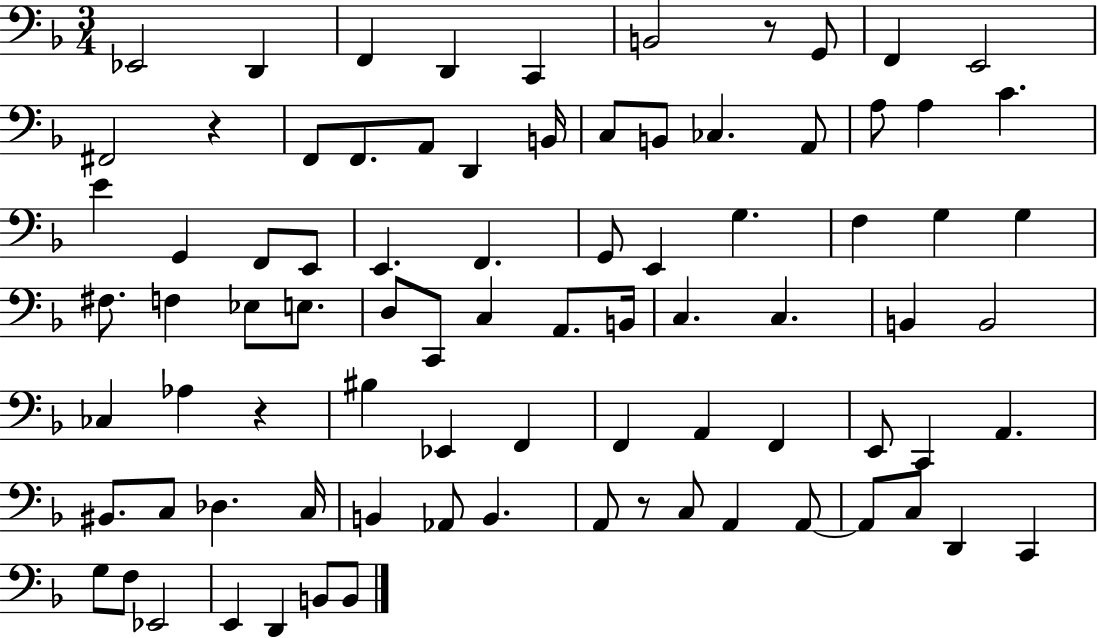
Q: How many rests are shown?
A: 4